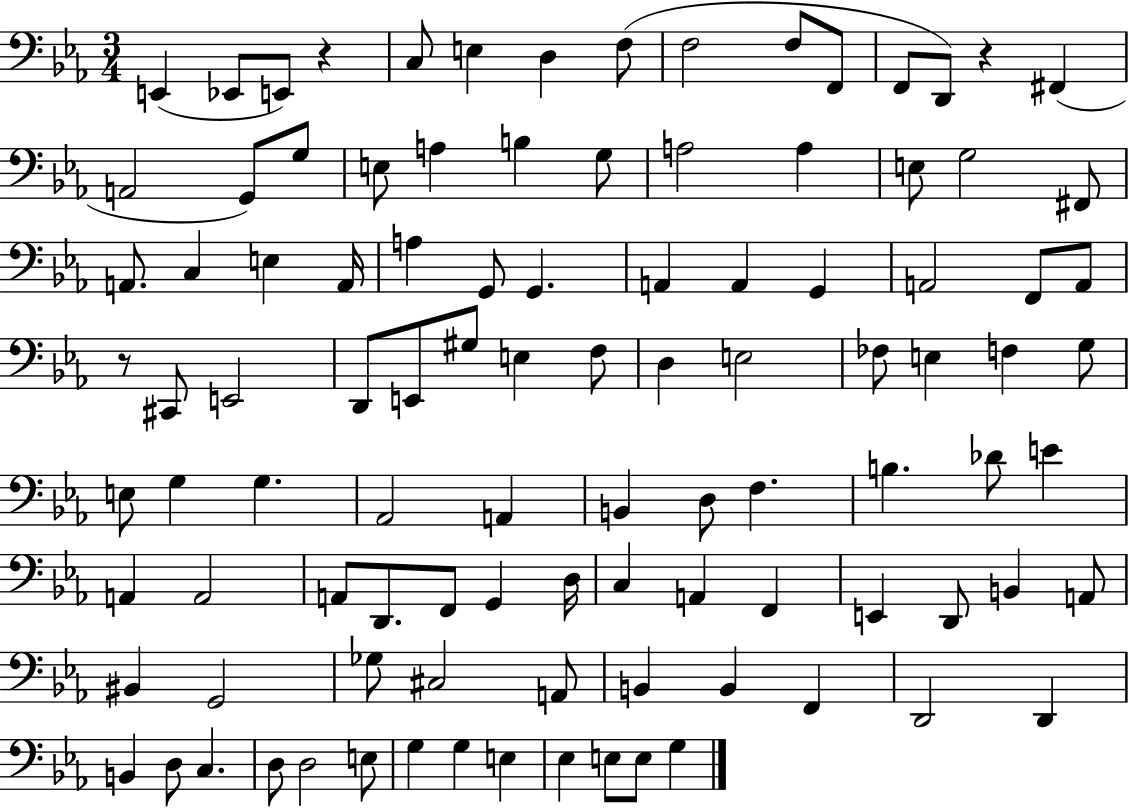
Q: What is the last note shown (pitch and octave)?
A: G3